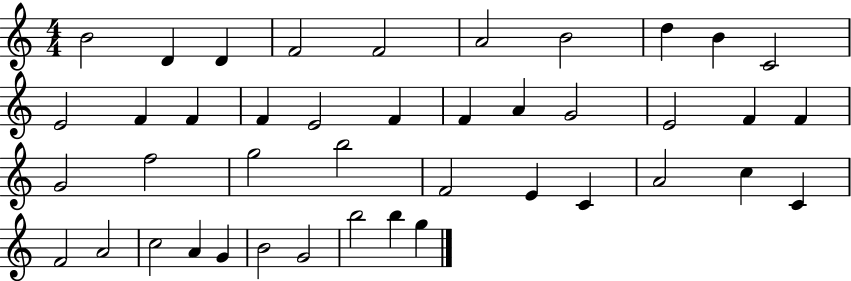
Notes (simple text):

B4/h D4/q D4/q F4/h F4/h A4/h B4/h D5/q B4/q C4/h E4/h F4/q F4/q F4/q E4/h F4/q F4/q A4/q G4/h E4/h F4/q F4/q G4/h F5/h G5/h B5/h F4/h E4/q C4/q A4/h C5/q C4/q F4/h A4/h C5/h A4/q G4/q B4/h G4/h B5/h B5/q G5/q